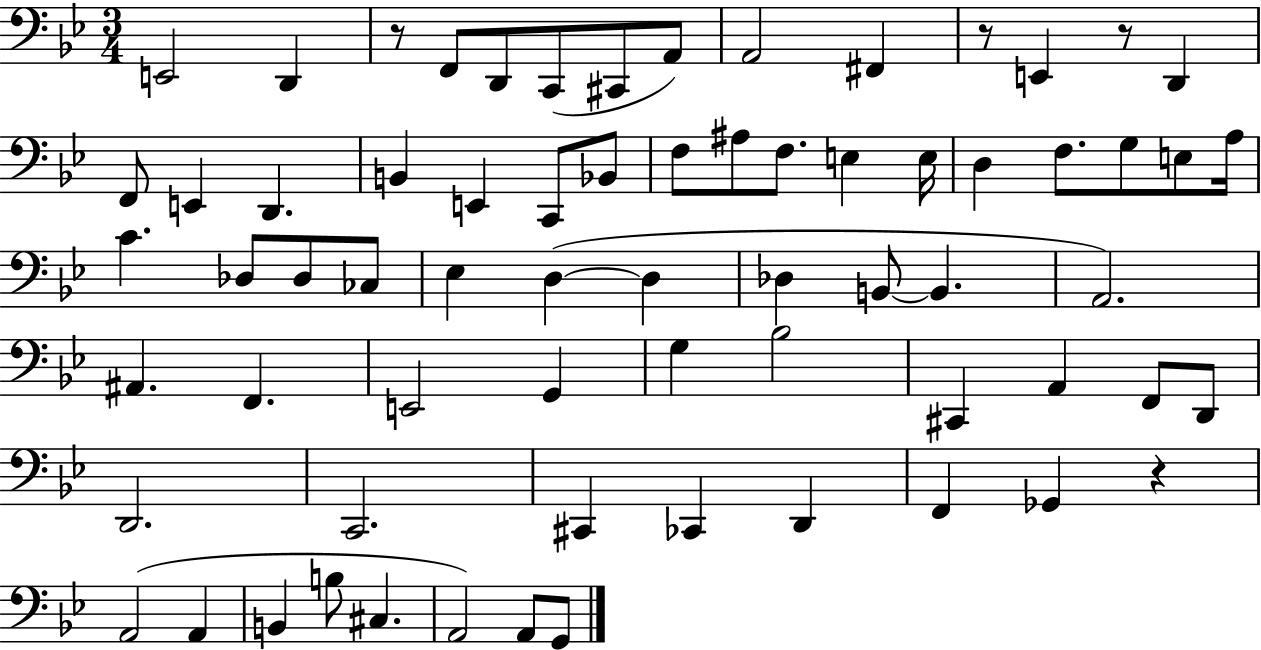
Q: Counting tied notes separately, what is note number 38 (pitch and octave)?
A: B2